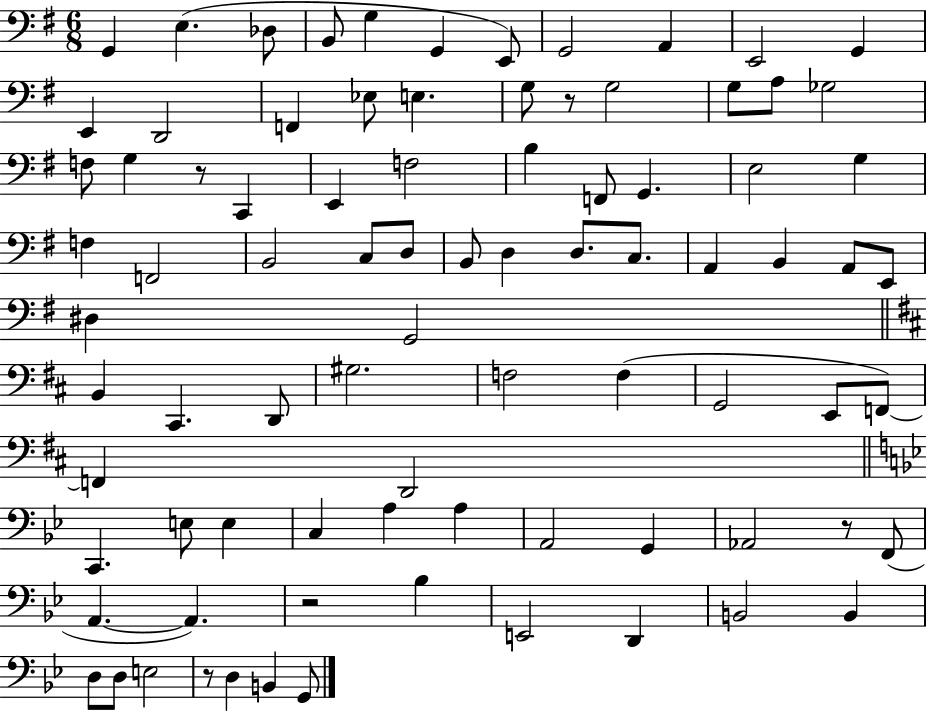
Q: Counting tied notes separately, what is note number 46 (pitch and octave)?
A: G2